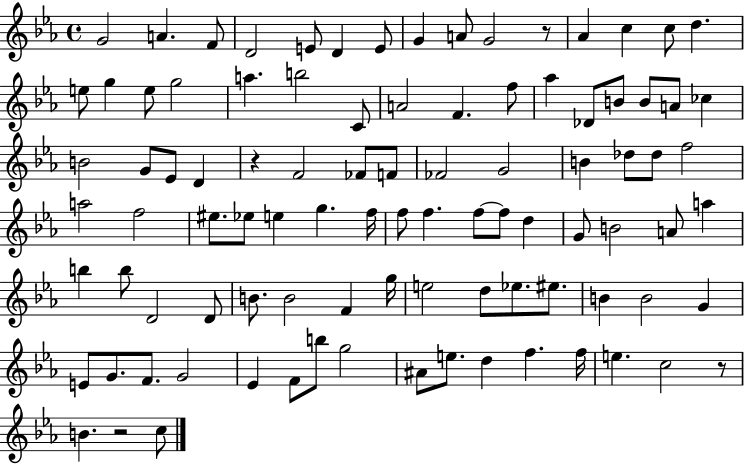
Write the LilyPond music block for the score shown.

{
  \clef treble
  \time 4/4
  \defaultTimeSignature
  \key ees \major
  g'2 a'4. f'8 | d'2 e'8 d'4 e'8 | g'4 a'8 g'2 r8 | aes'4 c''4 c''8 d''4. | \break e''8 g''4 e''8 g''2 | a''4. b''2 c'8 | a'2 f'4. f''8 | aes''4 des'8 b'8 b'8 a'8 ces''4 | \break b'2 g'8 ees'8 d'4 | r4 f'2 fes'8 f'8 | fes'2 g'2 | b'4 des''8 des''8 f''2 | \break a''2 f''2 | eis''8. ees''8 e''4 g''4. f''16 | f''8 f''4. f''8~ f''8 d''4 | g'8 b'2 a'8 a''4 | \break b''4 b''8 d'2 d'8 | b'8. b'2 f'4 g''16 | e''2 d''8 ees''8. eis''8. | b'4 b'2 g'4 | \break e'8 g'8. f'8. g'2 | ees'4 f'8 b''8 g''2 | ais'8 e''8. d''4 f''4. f''16 | e''4. c''2 r8 | \break b'4. r2 c''8 | \bar "|."
}